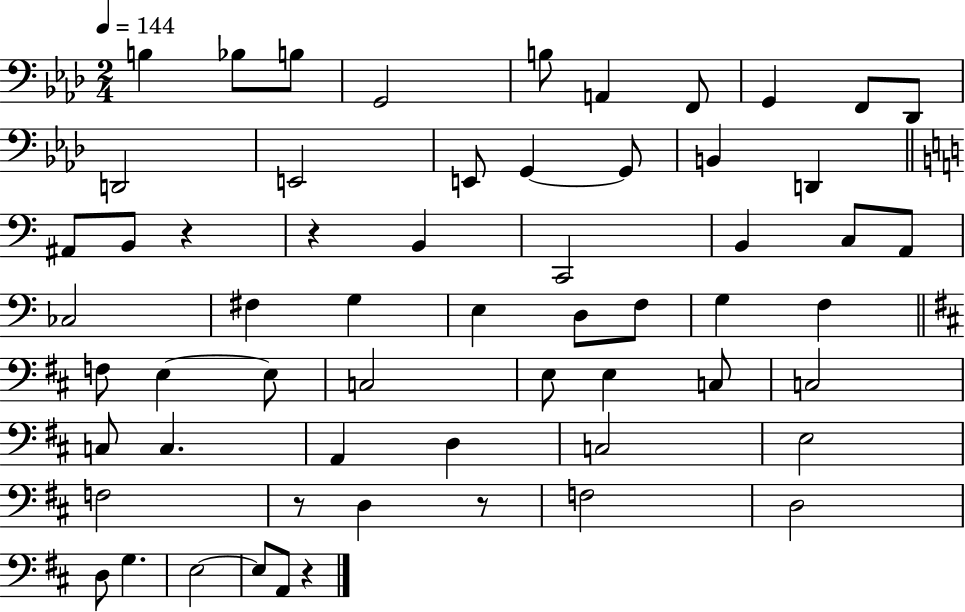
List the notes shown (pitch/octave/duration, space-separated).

B3/q Bb3/e B3/e G2/h B3/e A2/q F2/e G2/q F2/e Db2/e D2/h E2/h E2/e G2/q G2/e B2/q D2/q A#2/e B2/e R/q R/q B2/q C2/h B2/q C3/e A2/e Cb3/h F#3/q G3/q E3/q D3/e F3/e G3/q F3/q F3/e E3/q E3/e C3/h E3/e E3/q C3/e C3/h C3/e C3/q. A2/q D3/q C3/h E3/h F3/h R/e D3/q R/e F3/h D3/h D3/e G3/q. E3/h E3/e A2/e R/q